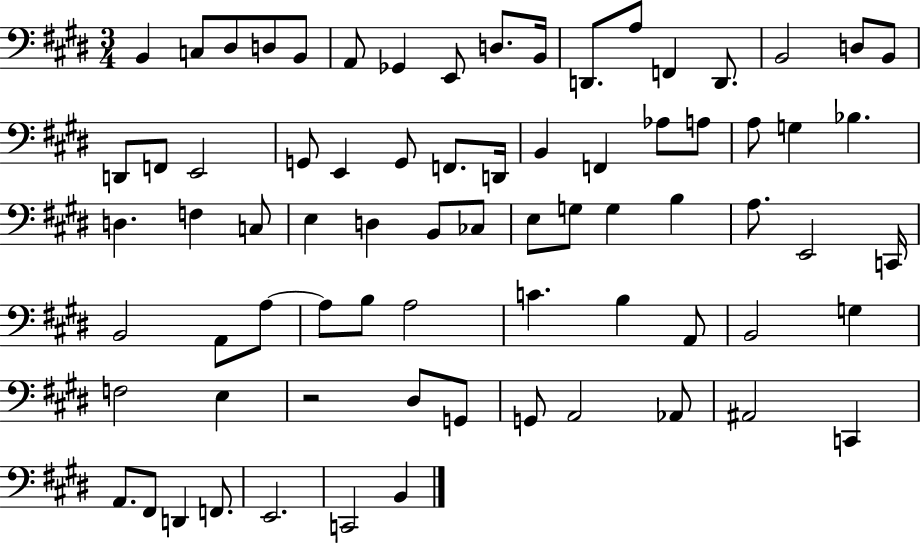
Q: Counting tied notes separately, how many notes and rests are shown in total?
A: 74